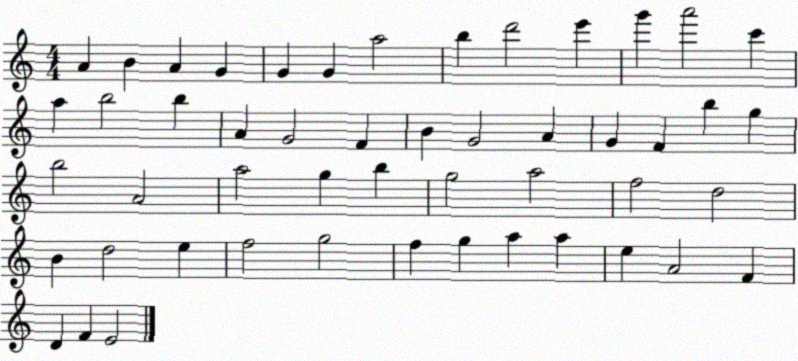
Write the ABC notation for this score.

X:1
T:
M:4/4
L:1/8
K:C
A2 B2 A2 G2 | G2 G2 a4 | b2 d'4 e'2 | g'2 a'4 c'2 |
a2 b4 b2 | A2 G4 F2 | B2 G4 A2 | G2 F2 b2 g2 |
b4 A4 | a4 g2 b2 | g4 a4 | f4 d4 |
B2 d4 e2 | f4 g4 | f2 g2 a2 a2 | e2 A4 F2 |
D2 F2 E4 |]